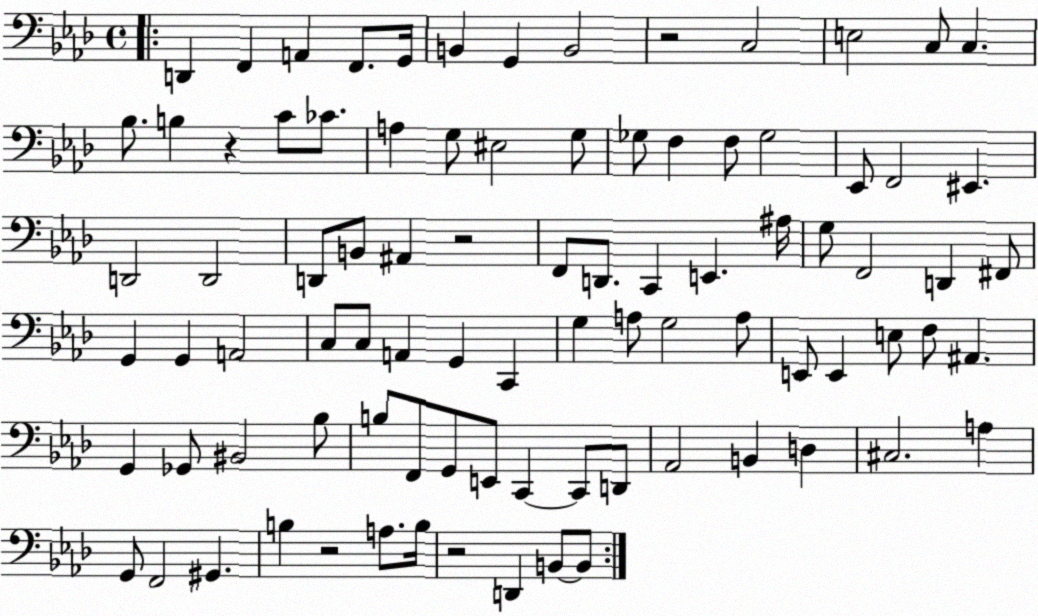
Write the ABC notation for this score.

X:1
T:
M:C
L:1/8
K:Ab clef=bass
|: =D,,2 F,,2 =A,,2 F,,3/2 G,,/2 | =B,,2 G,,2 =B,,4 | z4 C,4 | =E,4 C, C,3 |
B,3/2 =B,2 z2 C _C3/2 | =A,2 G, ^E,4 G, | _G, F,2 F, _G,4 | E,, F,,4 ^E,,3 |
=D,,4 =D,,4 | =D,, =B,, ^A,,2 z4 | F,, =D,,3/2 C,,2 =E,,3 ^A,/2 | G, F,,4 =D,,2 ^F,, |
G,,2 G,,2 =A,,4 | C, C, =A,,2 G,,2 C,,2 | G,2 =A, G,4 =A, | =E,, =E,,2 =E, F, ^A,,3 |
G,,2 _G,, ^B,,4 _B, | =B, F,, G,, =E,, C,,2- C,, =D,, | A,,4 =B,,2 =D,2 | ^C,6 =A,2 |
G,, F,,4 ^G,,3 | =B,2 z4 =A,3/2 =B,/2 | z4 =D,,2 =B,,- =B,, :|